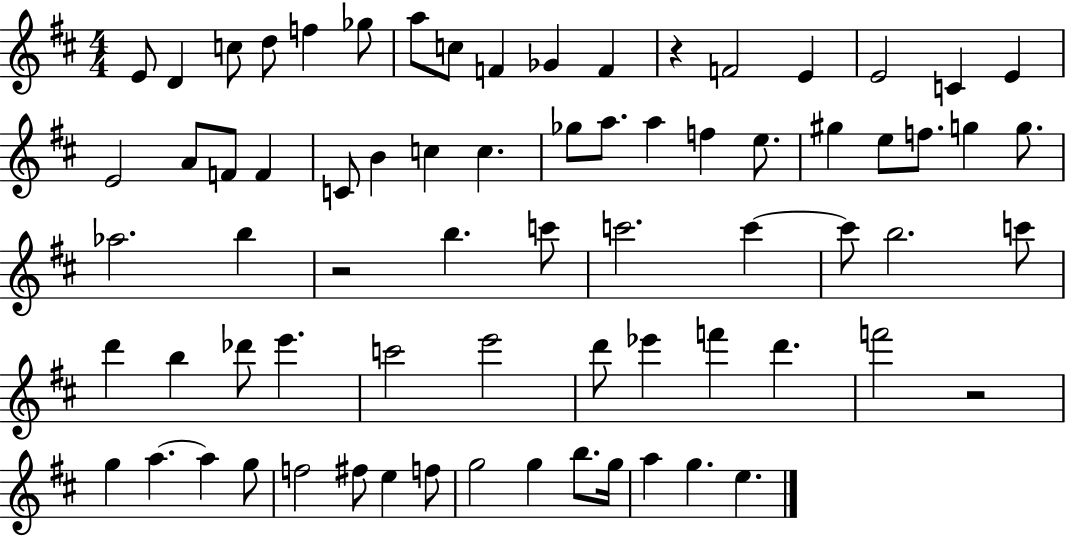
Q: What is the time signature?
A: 4/4